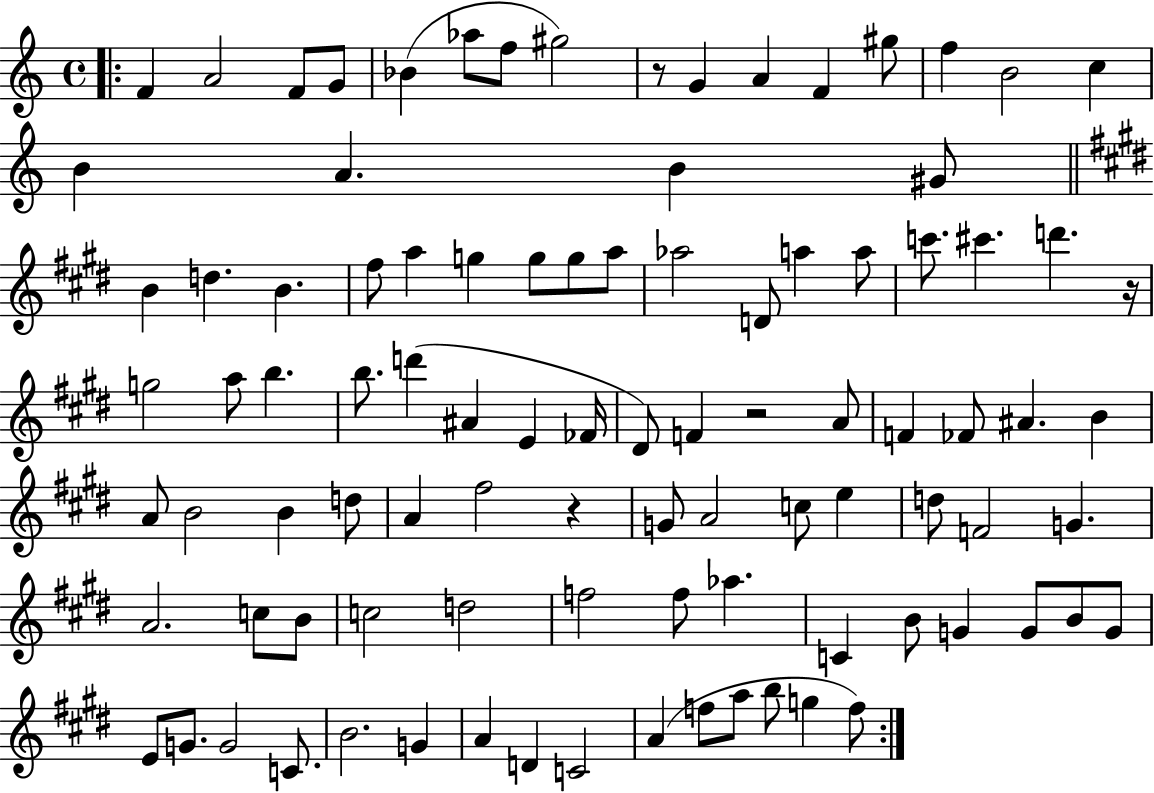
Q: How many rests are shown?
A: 4